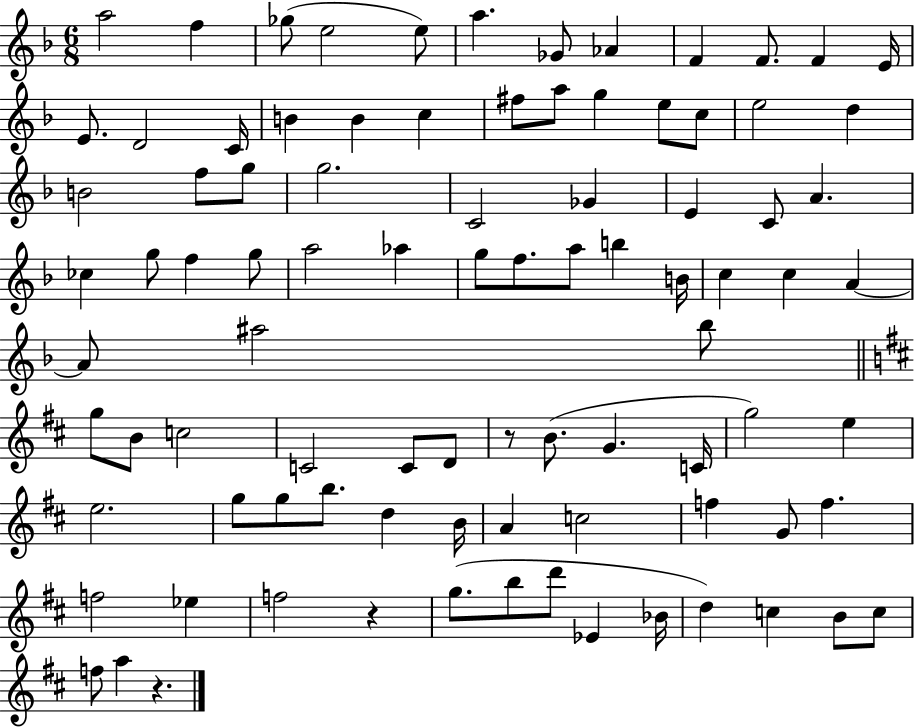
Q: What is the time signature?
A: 6/8